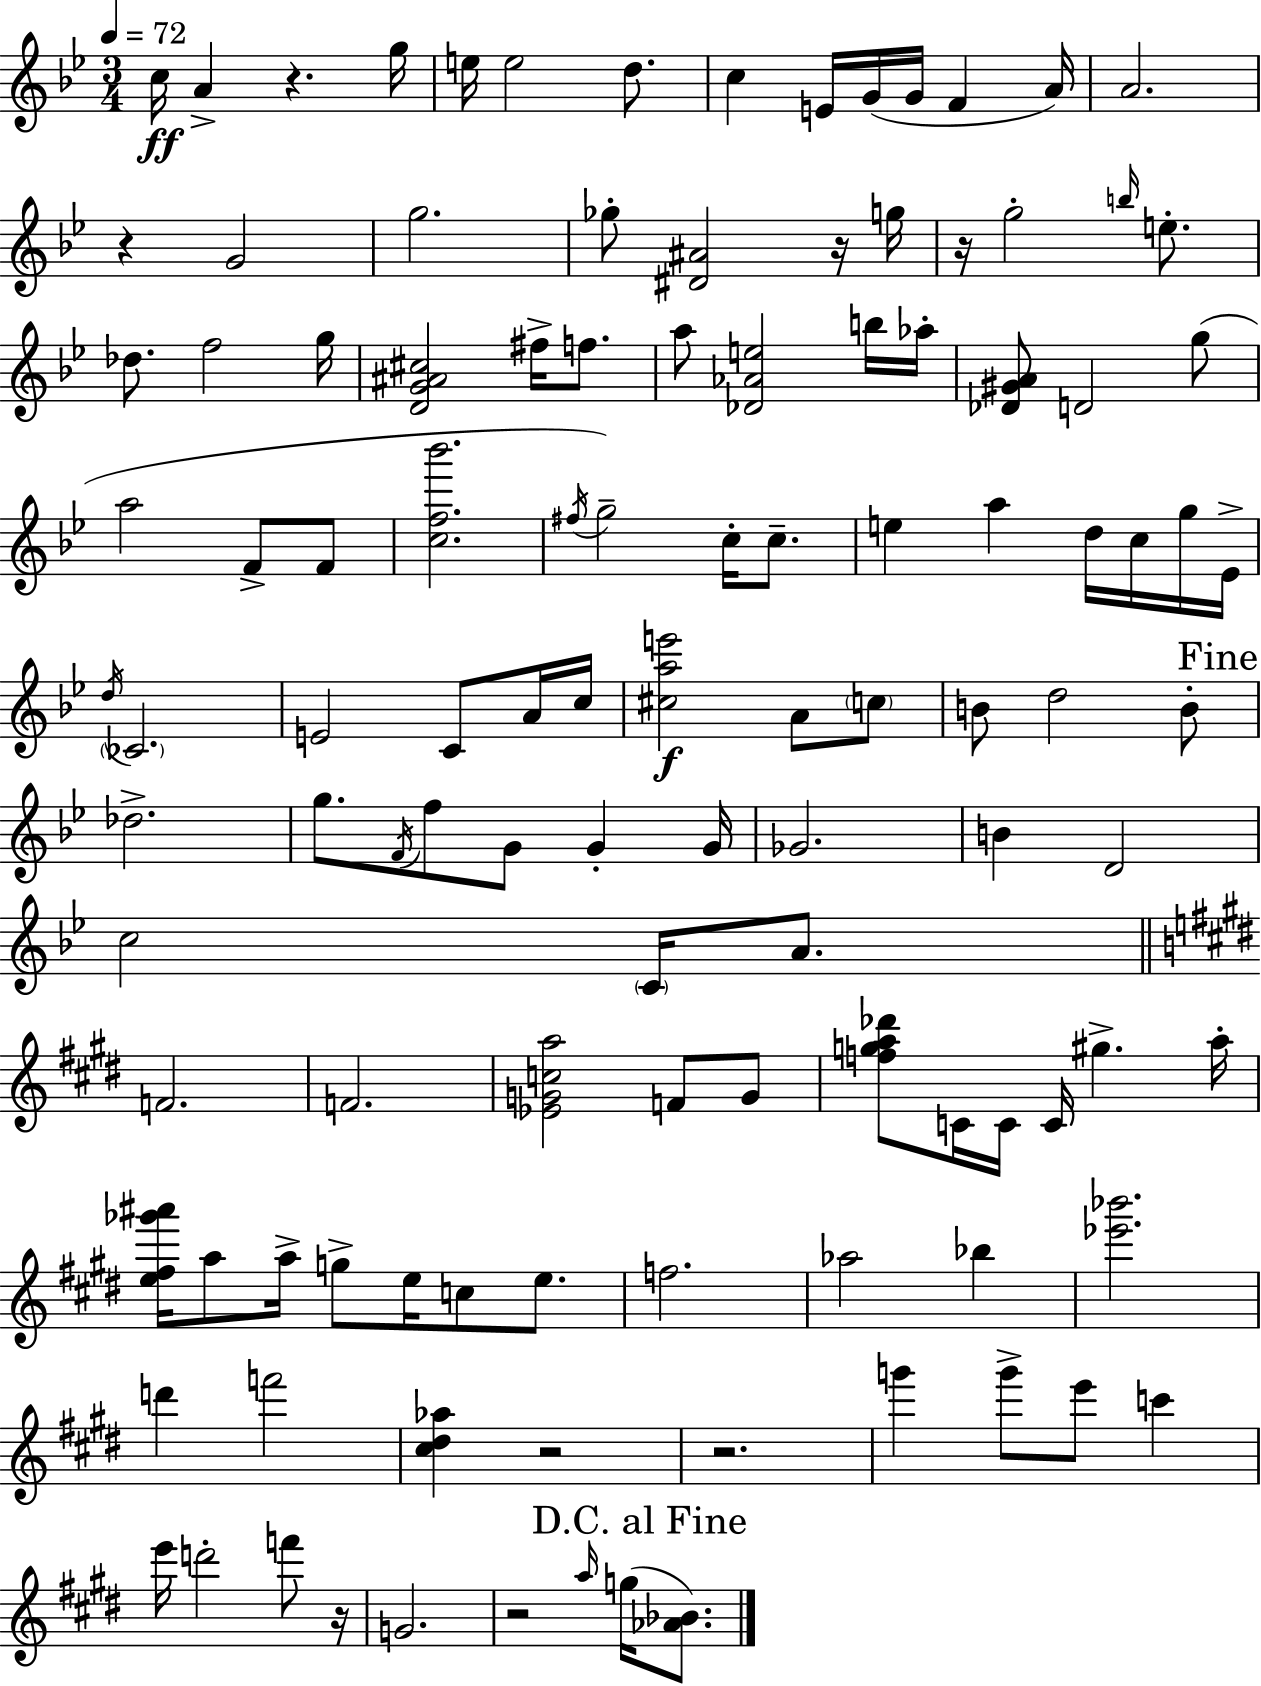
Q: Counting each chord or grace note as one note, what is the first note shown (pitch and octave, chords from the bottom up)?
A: C5